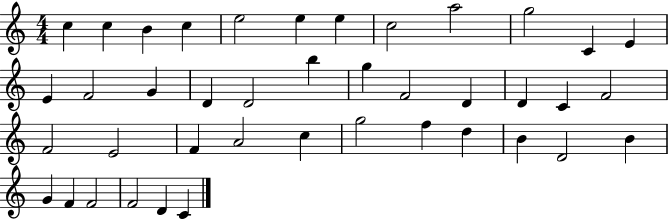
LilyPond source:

{
  \clef treble
  \numericTimeSignature
  \time 4/4
  \key c \major
  c''4 c''4 b'4 c''4 | e''2 e''4 e''4 | c''2 a''2 | g''2 c'4 e'4 | \break e'4 f'2 g'4 | d'4 d'2 b''4 | g''4 f'2 d'4 | d'4 c'4 f'2 | \break f'2 e'2 | f'4 a'2 c''4 | g''2 f''4 d''4 | b'4 d'2 b'4 | \break g'4 f'4 f'2 | f'2 d'4 c'4 | \bar "|."
}